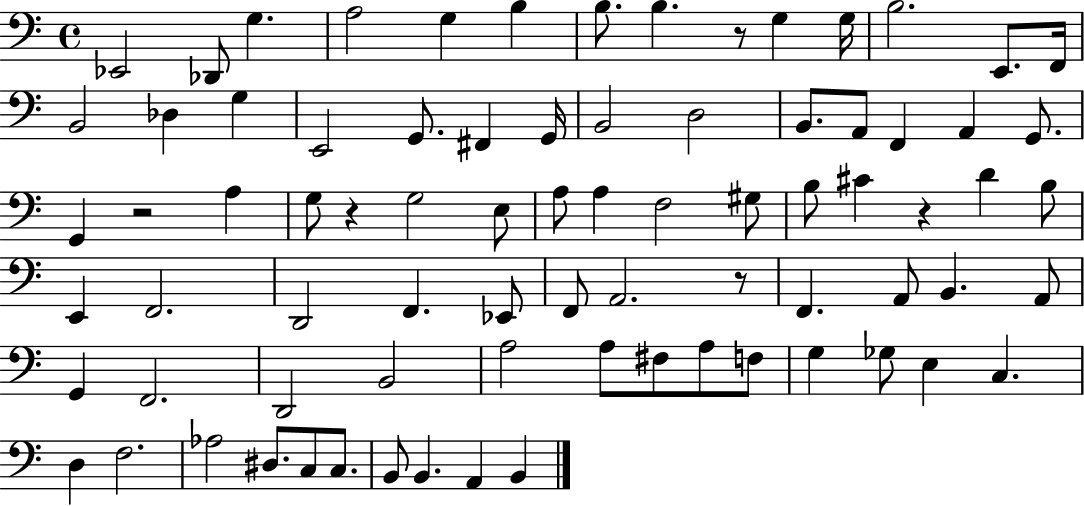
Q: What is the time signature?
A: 4/4